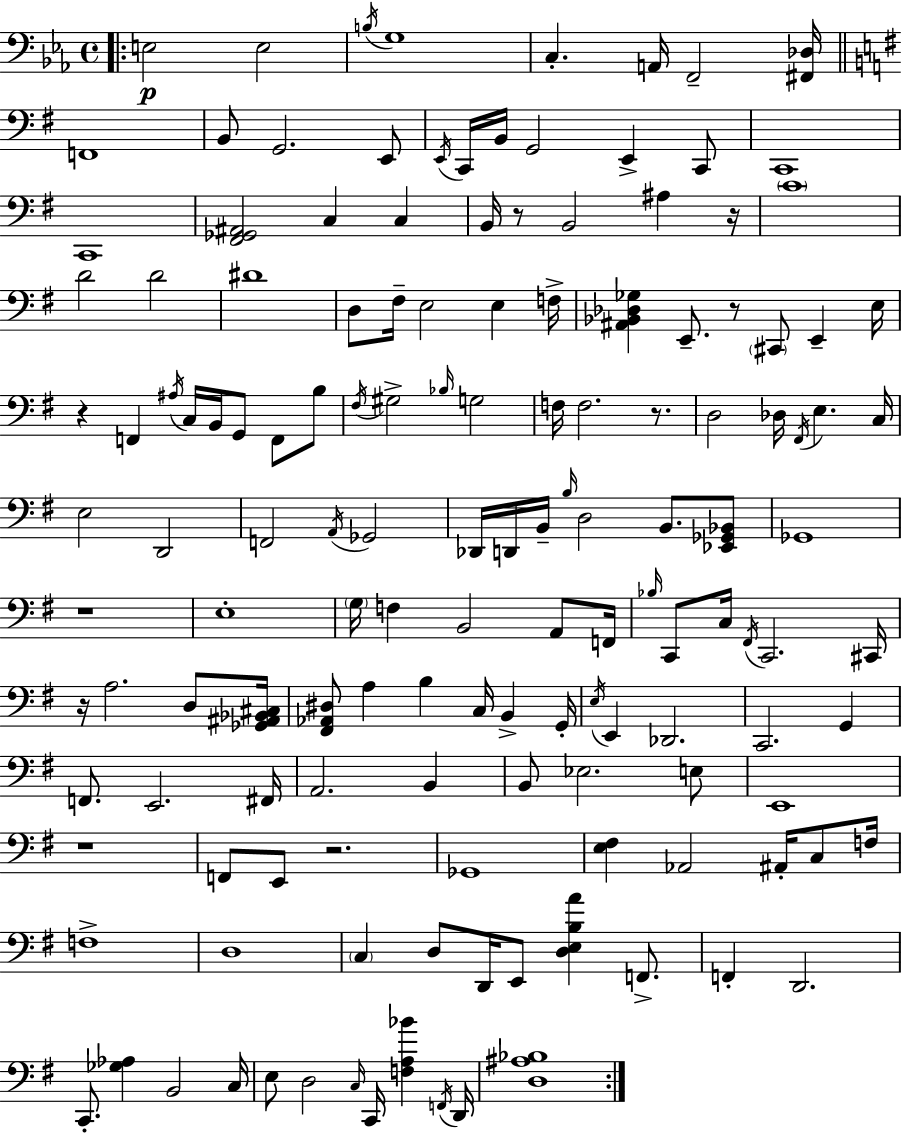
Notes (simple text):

E3/h E3/h {B3/s} G3/w C3/q. A2/s F2/h [F#2,Db3]/s F2/w B2/e G2/h. E2/e {E2/s} C2/s B2/s G2/h E2/q C2/e C2/w C2/w [F#2,Gb2,A#2]/h C3/q C3/q B2/s R/e B2/h A#3/q R/s C4/w D4/h D4/h D#4/w D3/e F#3/s E3/h E3/q F3/s [A#2,Bb2,Db3,Gb3]/q E2/e. R/e C#2/e E2/q E3/s R/q F2/q {A#3/s} C3/s B2/s G2/e F2/e B3/e {F#3/s} G#3/h {Bb3/s} G3/h F3/s F3/h. R/e. D3/h Db3/s {F#2/s} E3/q. C3/s E3/h D2/h F2/h {A2/s} Gb2/h Db2/s D2/s B2/s {B3/s} D3/h B2/e. [Eb2,Gb2,Bb2]/e Gb2/w R/w E3/w G3/s F3/q B2/h A2/e F2/s {Bb3/s} C2/e C3/s {F#2/s} C2/h. C#2/s R/s A3/h. D3/e [Gb2,A#2,Bb2,C#3]/s [F#2,Ab2,D#3]/e A3/q B3/q C3/s B2/q G2/s {E3/s} E2/q Db2/h. C2/h. G2/q F2/e. E2/h. F#2/s A2/h. B2/q B2/e Eb3/h. E3/e E2/w R/w F2/e E2/e R/h. Gb2/w [E3,F#3]/q Ab2/h A#2/s C3/e F3/s F3/w D3/w C3/q D3/e D2/s E2/e [D3,E3,B3,A4]/q F2/e. F2/q D2/h. C2/e. [Gb3,Ab3]/q B2/h C3/s E3/e D3/h {C3/s} C2/s [F3,A3,Bb4]/q {F2/s} D2/s [D3,A#3,Bb3]/w